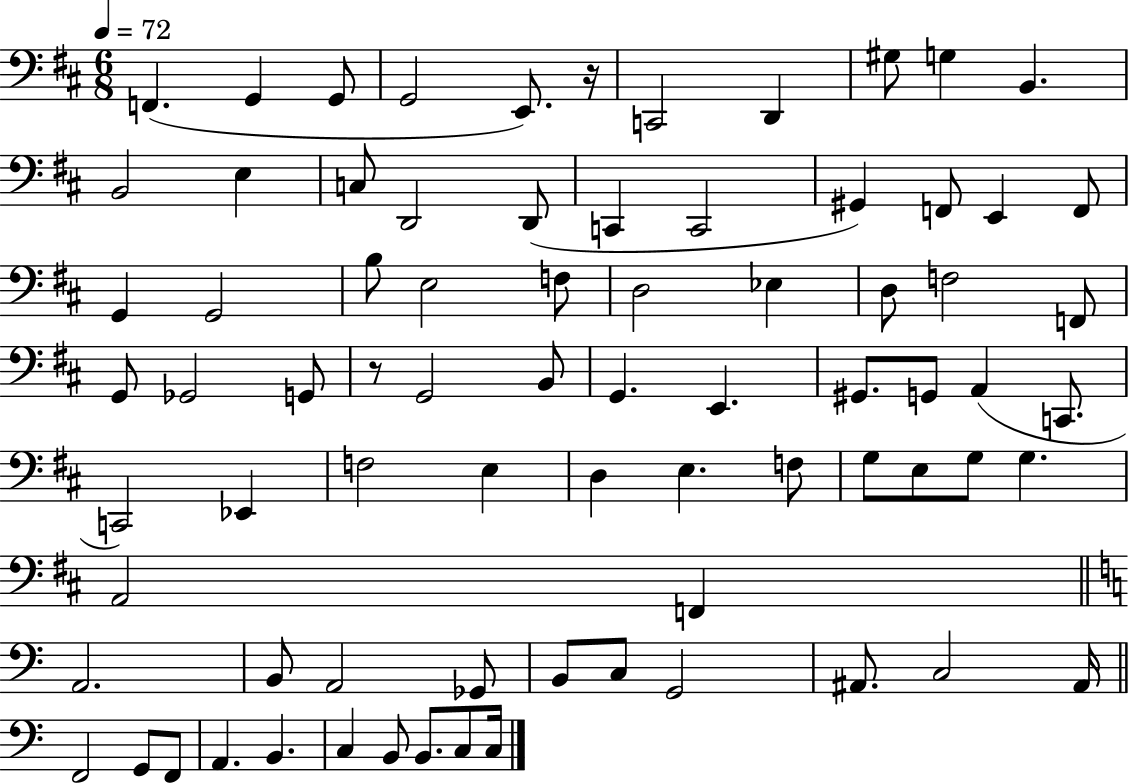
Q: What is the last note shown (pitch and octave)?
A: C3